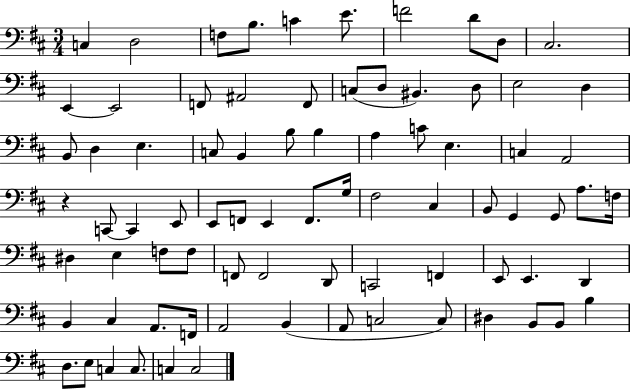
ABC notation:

X:1
T:
M:3/4
L:1/8
K:D clef=bass
=C,2 D,4 | =F, B,3/2 =C2 E3/2 | =F4 D D, | C,6 |
E,,2- E,,4 | =F,, ^A,,4 =F,, | (=C, D, ^B,,3) D, | E,4 D,2 |
B,, D,2 E,3 | =C, B,,2 B, B,2 | A,2 =C E,3 | =C,2 A,,4 |
z2 =C,,- =C,,2 E,, | E,, =F,, E,,2 =F,,3/2 G,/2 | F,4 C,2 | B,, G,,2 G,, A,3/2 =F,/2 |
^D,2 E,2 =F, =F, | =F,, =F,,4 D,, | =C,,4 =F,,2 | E,, E,,3 D,,2 |
B,,2 C,2 A,,3/2 =F,,/2 | A,,4 (B,,2 | A,, =C,4 =C,) | ^D,2 B,, B,, B,2 |
D,3/2 E, =C,2 =C,3/2 | =C,2 =C,4 |]